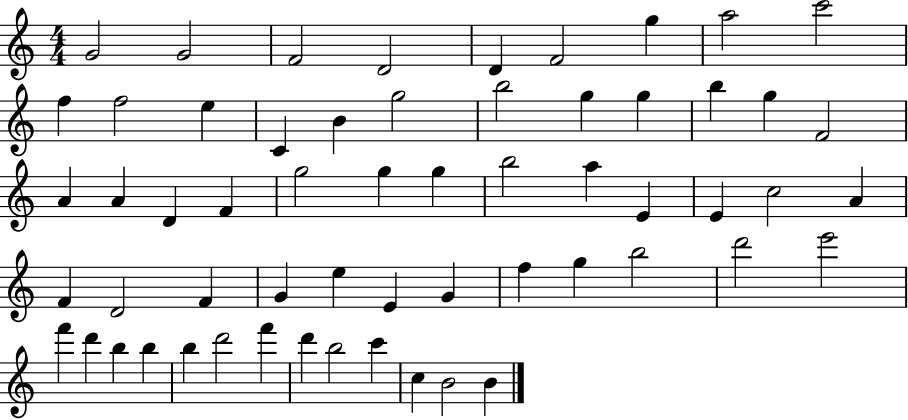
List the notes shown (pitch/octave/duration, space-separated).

G4/h G4/h F4/h D4/h D4/q F4/h G5/q A5/h C6/h F5/q F5/h E5/q C4/q B4/q G5/h B5/h G5/q G5/q B5/q G5/q F4/h A4/q A4/q D4/q F4/q G5/h G5/q G5/q B5/h A5/q E4/q E4/q C5/h A4/q F4/q D4/h F4/q G4/q E5/q E4/q G4/q F5/q G5/q B5/h D6/h E6/h F6/q D6/q B5/q B5/q B5/q D6/h F6/q D6/q B5/h C6/q C5/q B4/h B4/q